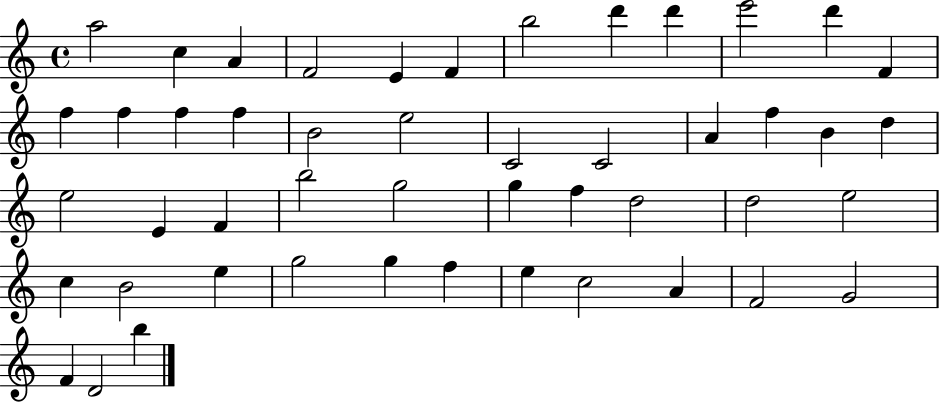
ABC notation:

X:1
T:
M:C
L:1/8
K:C
a4 c2 A2 | F4 E2 F2 | b4 d'2 d'2 | e'4 d'2 F2 |
f2 f2 f2 f2 | B4 e4 | C4 C4 | A2 f2 B2 d2 |
e4 E2 F2 | b4 g4 | g2 f2 d4 | d4 e4 |
c2 B4 e2 | g4 g2 f2 | e2 c4 A2 | F4 G4 |
F2 D4 b2 |]